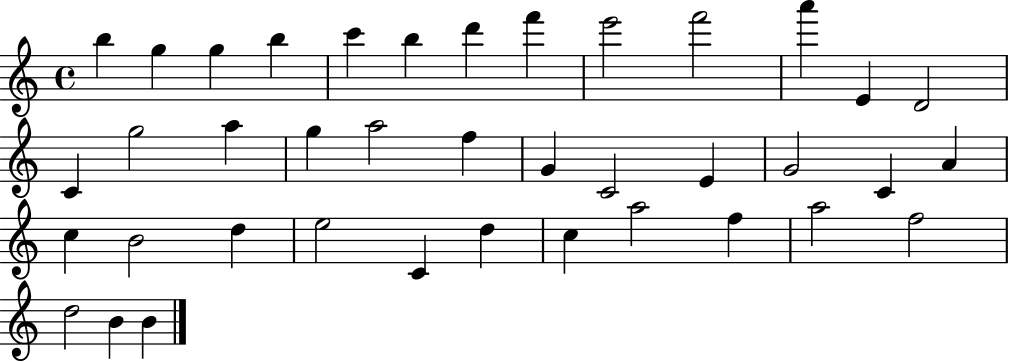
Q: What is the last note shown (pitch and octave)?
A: B4